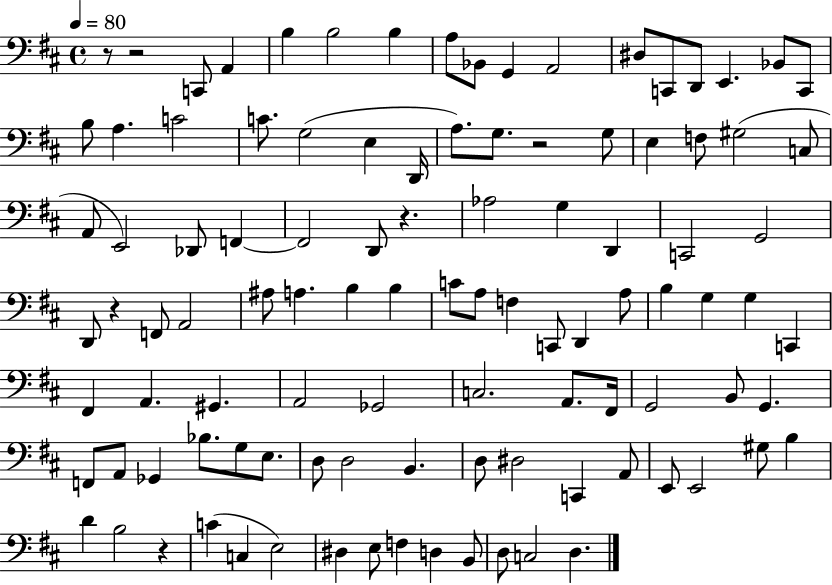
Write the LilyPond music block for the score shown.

{
  \clef bass
  \time 4/4
  \defaultTimeSignature
  \key d \major
  \tempo 4 = 80
  r8 r2 c,8 a,4 | b4 b2 b4 | a8 bes,8 g,4 a,2 | dis8 c,8 d,8 e,4. bes,8 c,8 | \break b8 a4. c'2 | c'8. g2( e4 d,16 | a8.) g8. r2 g8 | e4 f8 gis2( c8 | \break a,8 e,2) des,8 f,4~ | f,2 d,8 r4. | aes2 g4 d,4 | c,2 g,2 | \break d,8 r4 f,8 a,2 | ais8 a4. b4 b4 | c'8 a8 f4 c,8 d,4 a8 | b4 g4 g4 c,4 | \break fis,4 a,4. gis,4. | a,2 ges,2 | c2. a,8. fis,16 | g,2 b,8 g,4. | \break f,8 a,8 ges,4 bes8. g8 e8. | d8 d2 b,4. | d8 dis2 c,4 a,8 | e,8 e,2 gis8 b4 | \break d'4 b2 r4 | c'4( c4 e2) | dis4 e8 f4 d4 b,8 | d8 c2 d4. | \break \bar "|."
}